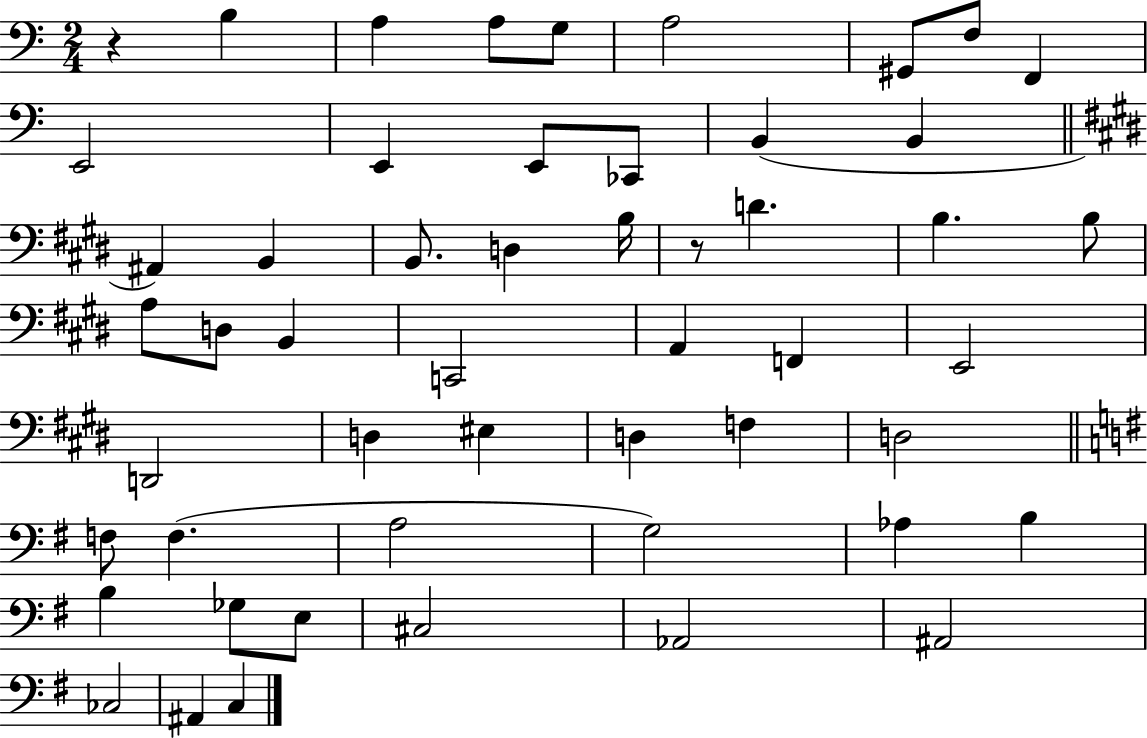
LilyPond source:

{
  \clef bass
  \numericTimeSignature
  \time 2/4
  \key c \major
  r4 b4 | a4 a8 g8 | a2 | gis,8 f8 f,4 | \break e,2 | e,4 e,8 ces,8 | b,4( b,4 | \bar "||" \break \key e \major ais,4) b,4 | b,8. d4 b16 | r8 d'4. | b4. b8 | \break a8 d8 b,4 | c,2 | a,4 f,4 | e,2 | \break d,2 | d4 eis4 | d4 f4 | d2 | \break \bar "||" \break \key g \major f8 f4.( | a2 | g2) | aes4 b4 | \break b4 ges8 e8 | cis2 | aes,2 | ais,2 | \break ces2 | ais,4 c4 | \bar "|."
}